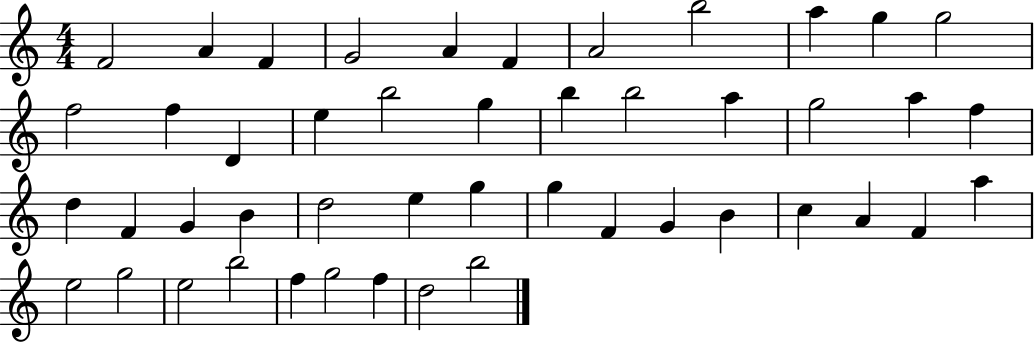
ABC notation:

X:1
T:
M:4/4
L:1/8
K:C
F4 A2 F2 | G4 A2 F2 | A4 b4 | a2 g2 g4 |
f4 f2 D2 | e2 b4 g2 | b2 b4 a2 | g4 a2 f2 |
d2 F2 G2 B2 | d4 e2 g2 | g2 F2 G2 B2 | c2 A2 F2 a2 |
e4 g4 | e4 b4 | f2 g4 f2 | d4 b4 |]